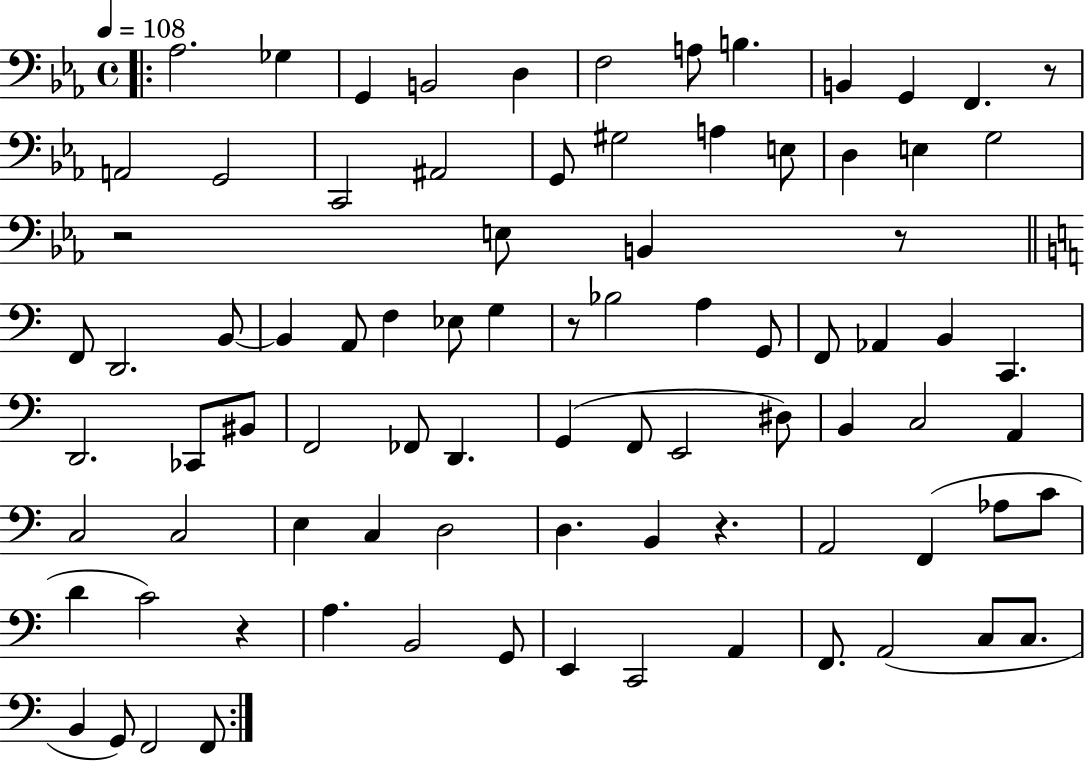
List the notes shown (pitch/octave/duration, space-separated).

Ab3/h. Gb3/q G2/q B2/h D3/q F3/h A3/e B3/q. B2/q G2/q F2/q. R/e A2/h G2/h C2/h A#2/h G2/e G#3/h A3/q E3/e D3/q E3/q G3/h R/h E3/e B2/q R/e F2/e D2/h. B2/e B2/q A2/e F3/q Eb3/e G3/q R/e Bb3/h A3/q G2/e F2/e Ab2/q B2/q C2/q. D2/h. Cb2/e B#2/e F2/h Fb2/e D2/q. G2/q F2/e E2/h D#3/e B2/q C3/h A2/q C3/h C3/h E3/q C3/q D3/h D3/q. B2/q R/q. A2/h F2/q Ab3/e C4/e D4/q C4/h R/q A3/q. B2/h G2/e E2/q C2/h A2/q F2/e. A2/h C3/e C3/e. B2/q G2/e F2/h F2/e